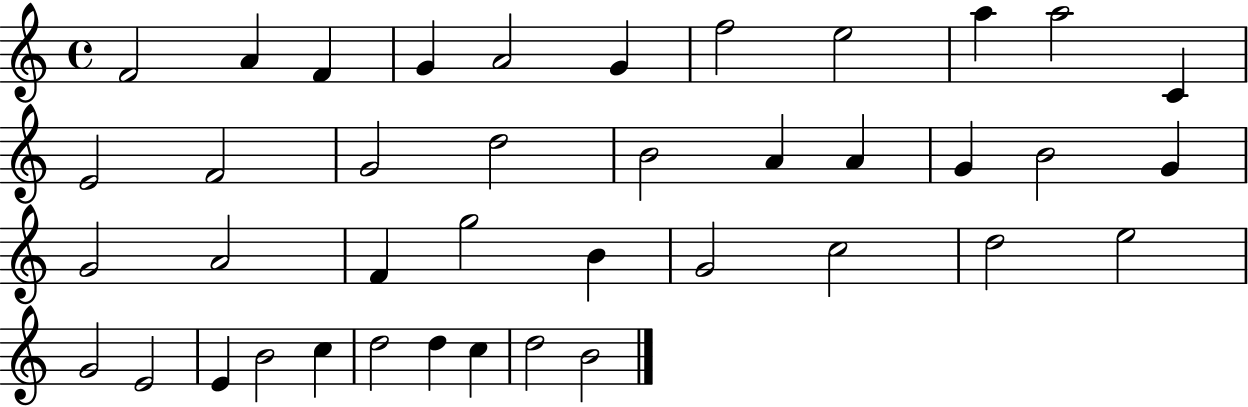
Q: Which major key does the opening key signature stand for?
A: C major